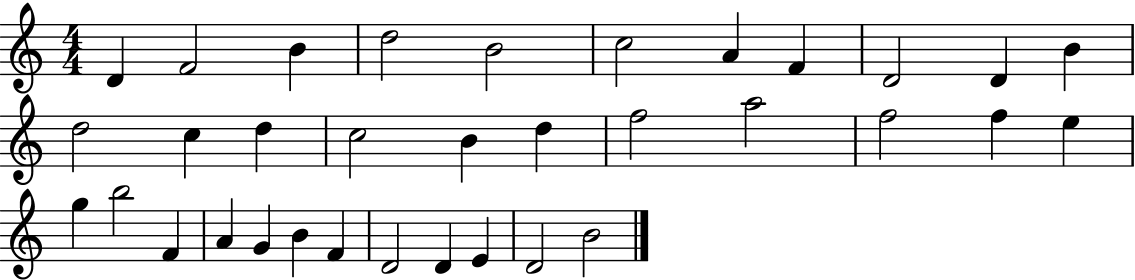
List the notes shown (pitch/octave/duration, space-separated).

D4/q F4/h B4/q D5/h B4/h C5/h A4/q F4/q D4/h D4/q B4/q D5/h C5/q D5/q C5/h B4/q D5/q F5/h A5/h F5/h F5/q E5/q G5/q B5/h F4/q A4/q G4/q B4/q F4/q D4/h D4/q E4/q D4/h B4/h